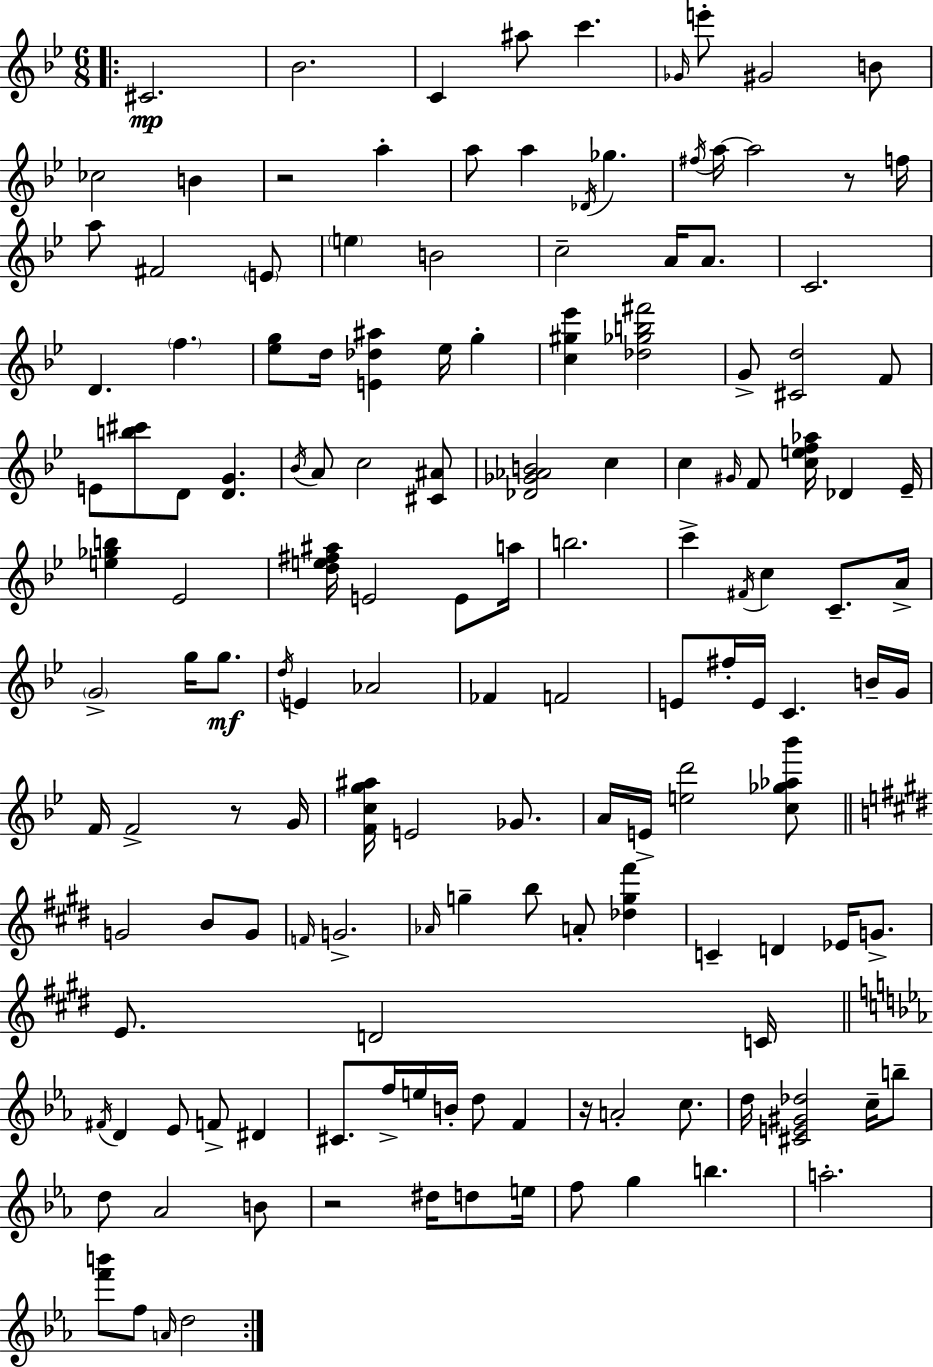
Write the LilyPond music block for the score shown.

{
  \clef treble
  \numericTimeSignature
  \time 6/8
  \key bes \major
  \repeat volta 2 { \bar ".|:" cis'2.\mp | bes'2. | c'4 ais''8 c'''4. | \grace { ges'16 } e'''8-. gis'2 b'8 | \break ces''2 b'4 | r2 a''4-. | a''8 a''4 \acciaccatura { des'16 } ges''4. | \acciaccatura { fis''16 } a''16~ a''2 r8 f''16 | \break a''8 fis'2 \parenthesize e'8 | \parenthesize e''4 b'2 | c''2-- a'16 a'8. | c'2. | \break d'4. \parenthesize f''4. | <ees'' g''>8 d''16 <e' des'' ais''>4 ees''16 g''4-. | <c'' gis'' ees'''>4 <des'' ges'' b'' fis'''>2 | g'8-> <cis' d''>2 f'8 | \break e'8 <b'' cis'''>8 d'8 <d' g'>4. | \acciaccatura { bes'16 } a'8 c''2 <cis' ais'>8 | <des' ges' aes' b'>2 c''4 | c''4 \grace { gis'16 } f'8 <c'' e'' f'' aes''>16 des'4 ees'16-- | \break <e'' ges'' b''>4 ees'2 | <d'' e'' fis'' ais''>16 e'2 e'8 a''16 | b''2. | c'''4-> \acciaccatura { fis'16 } c''4 c'8.-- a'16-> | \break \parenthesize g'2-> g''16 g''8.\mf | \acciaccatura { d''16 } e'4 aes'2 | fes'4 f'2 | e'8 fis''16-. e'16 c'4. b'16-- g'16 | \break f'16 f'2-> r8 g'16 | <f' c'' g'' ais''>16 e'2 ges'8. | a'16 e'16-> <e'' d'''>2 <c'' ges'' aes'' bes'''>8 | \bar "||" \break \key e \major g'2 b'8 g'8 | \grace { f'16 } g'2.-> | \grace { aes'16 } g''4-- b''8 a'8-. <des'' g'' fis'''>4 | c'4-- d'4 ees'16 g'8.-> | \break e'8. d'2 c'16 | \bar "||" \break \key c \minor \acciaccatura { fis'16 } d'4 ees'8 f'8-> dis'4 | cis'8. f''16-> e''16 b'16-. d''8 f'4 | r16 a'2-. c''8. | d''16 <cis' e' gis' des''>2 c''16-- b''8-- | \break d''8 aes'2 b'8 | r2 dis''16 d''8 e''16 | f''8 g''4 b''4. | a''2.-. | \break <f''' b'''>8 f''8 \grace { a'16 } d''2 | }
}